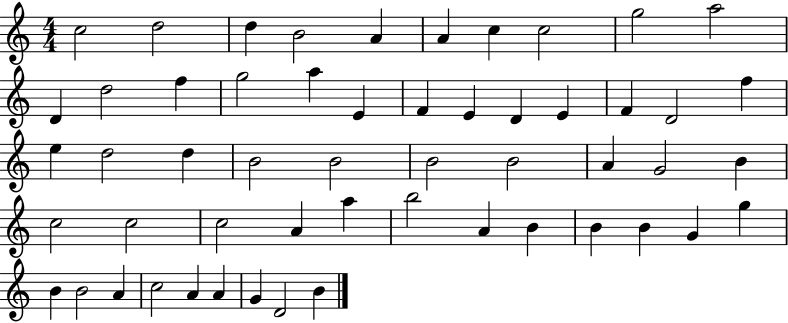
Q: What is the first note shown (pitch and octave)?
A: C5